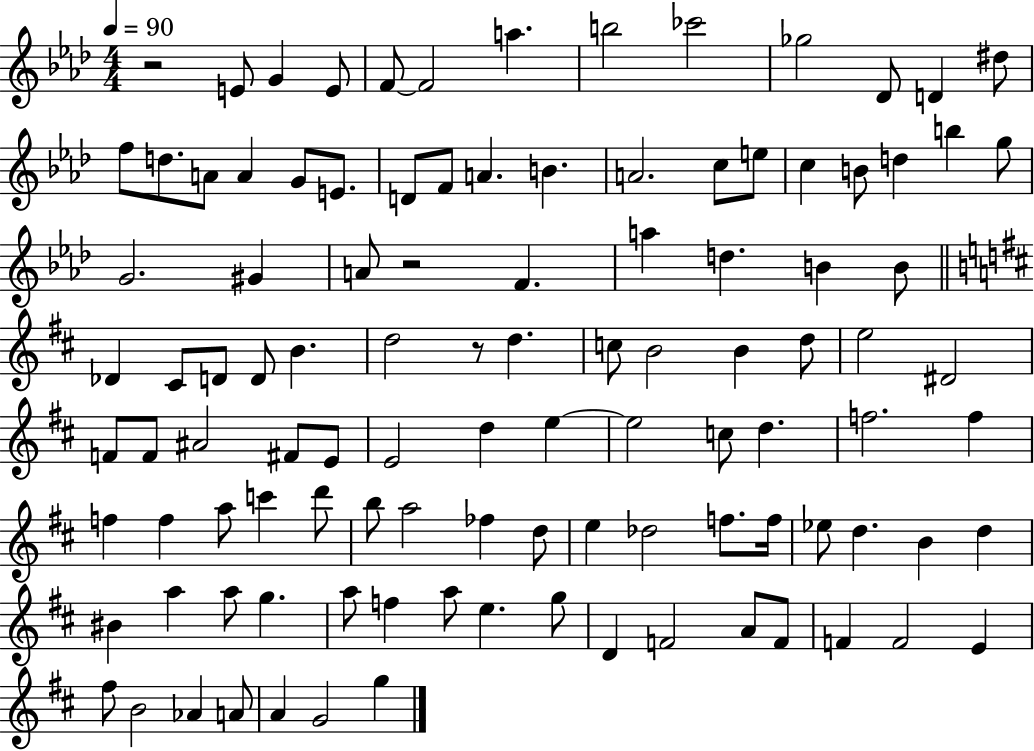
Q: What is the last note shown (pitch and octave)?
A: G5